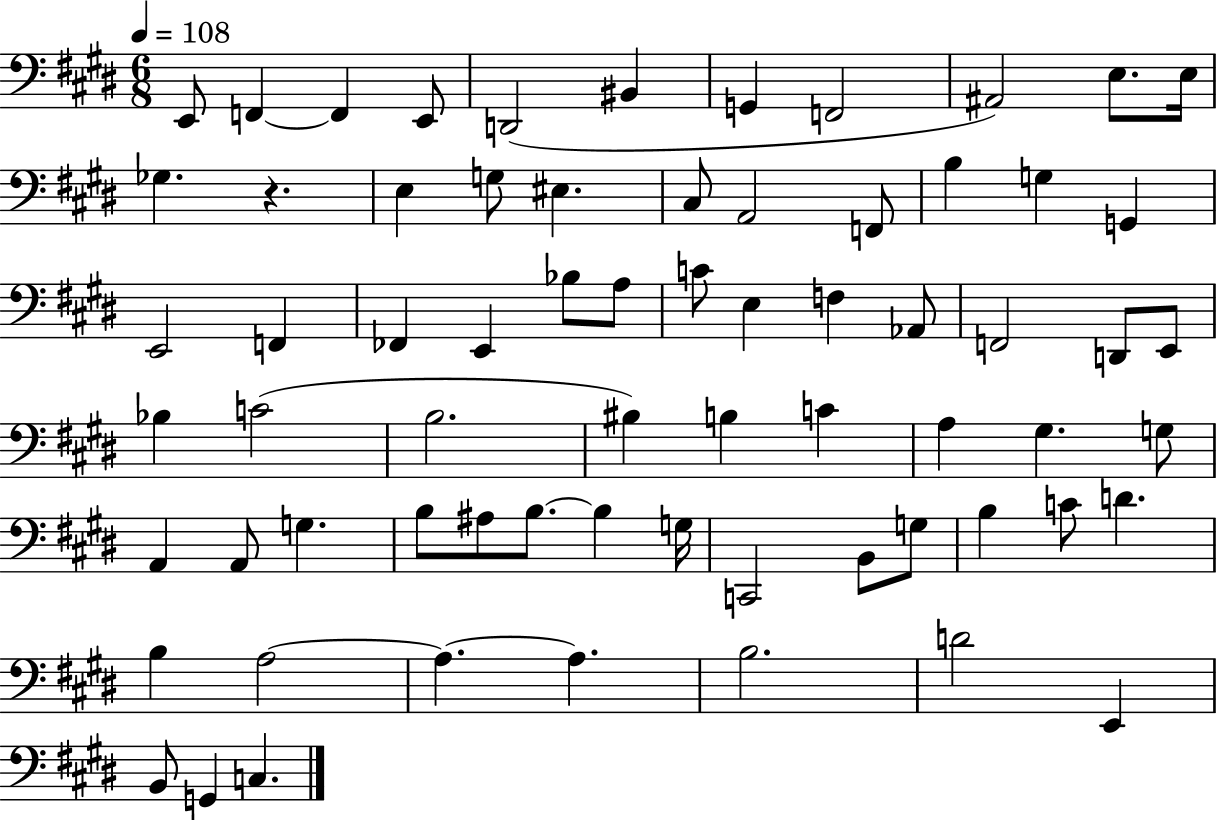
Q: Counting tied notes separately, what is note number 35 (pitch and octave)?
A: Bb3